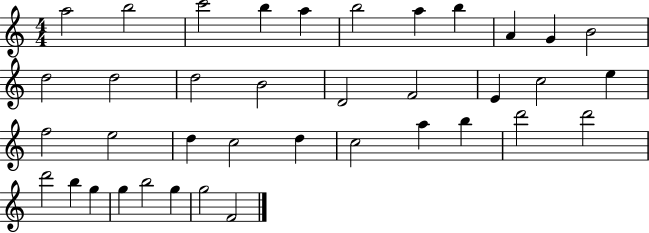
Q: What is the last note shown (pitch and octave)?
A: F4